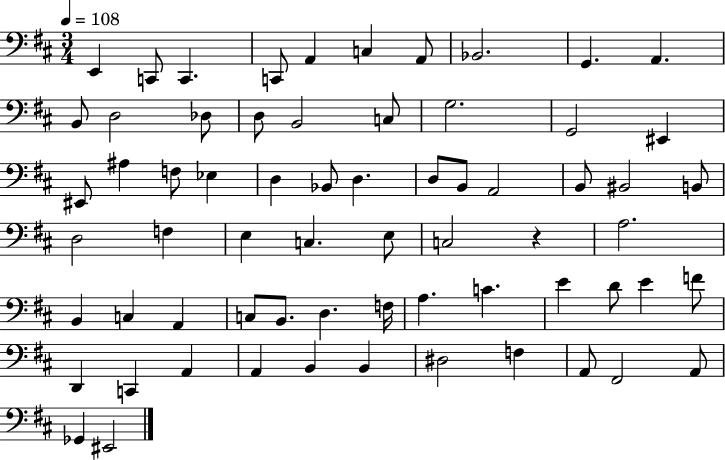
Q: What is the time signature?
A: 3/4